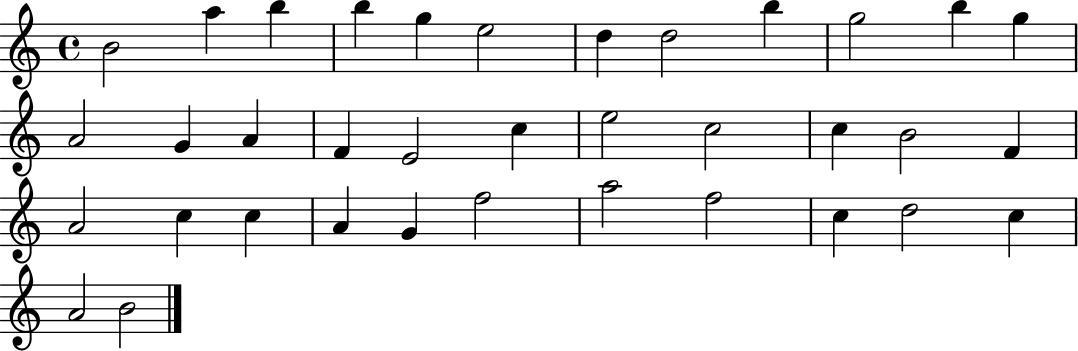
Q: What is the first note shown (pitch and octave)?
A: B4